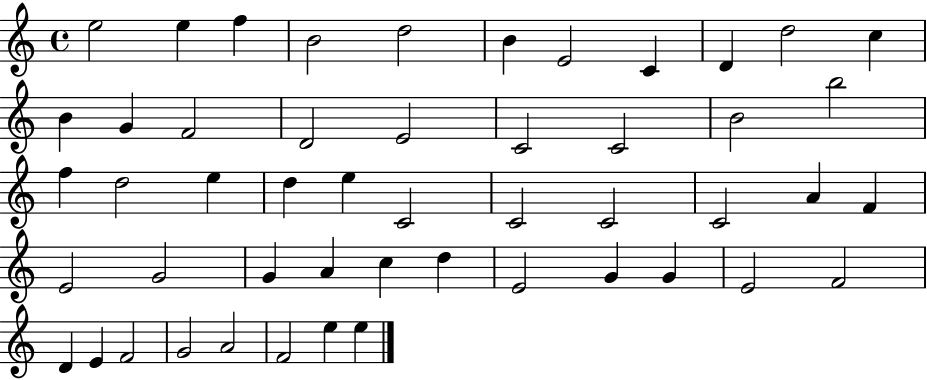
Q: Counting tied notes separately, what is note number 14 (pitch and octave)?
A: F4